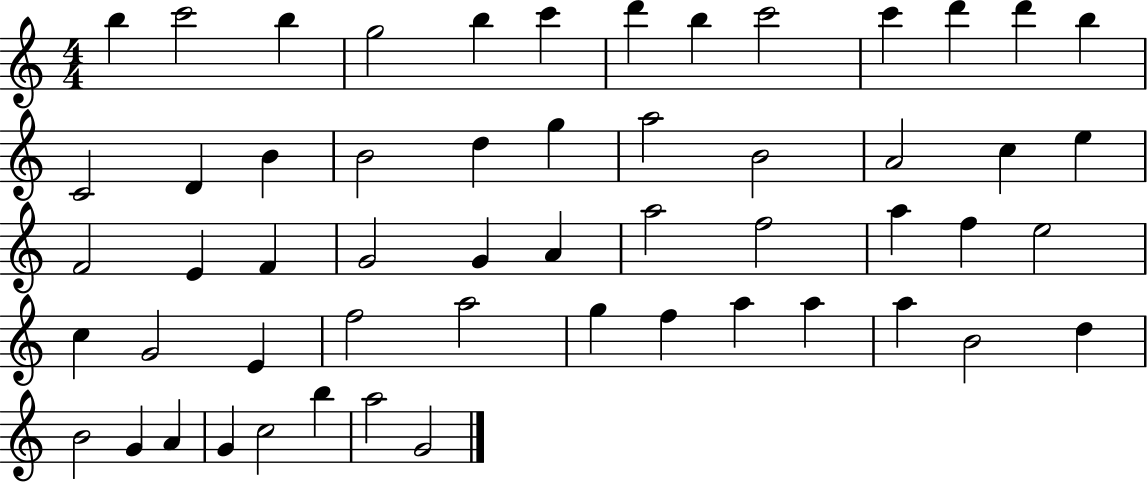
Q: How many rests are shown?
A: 0